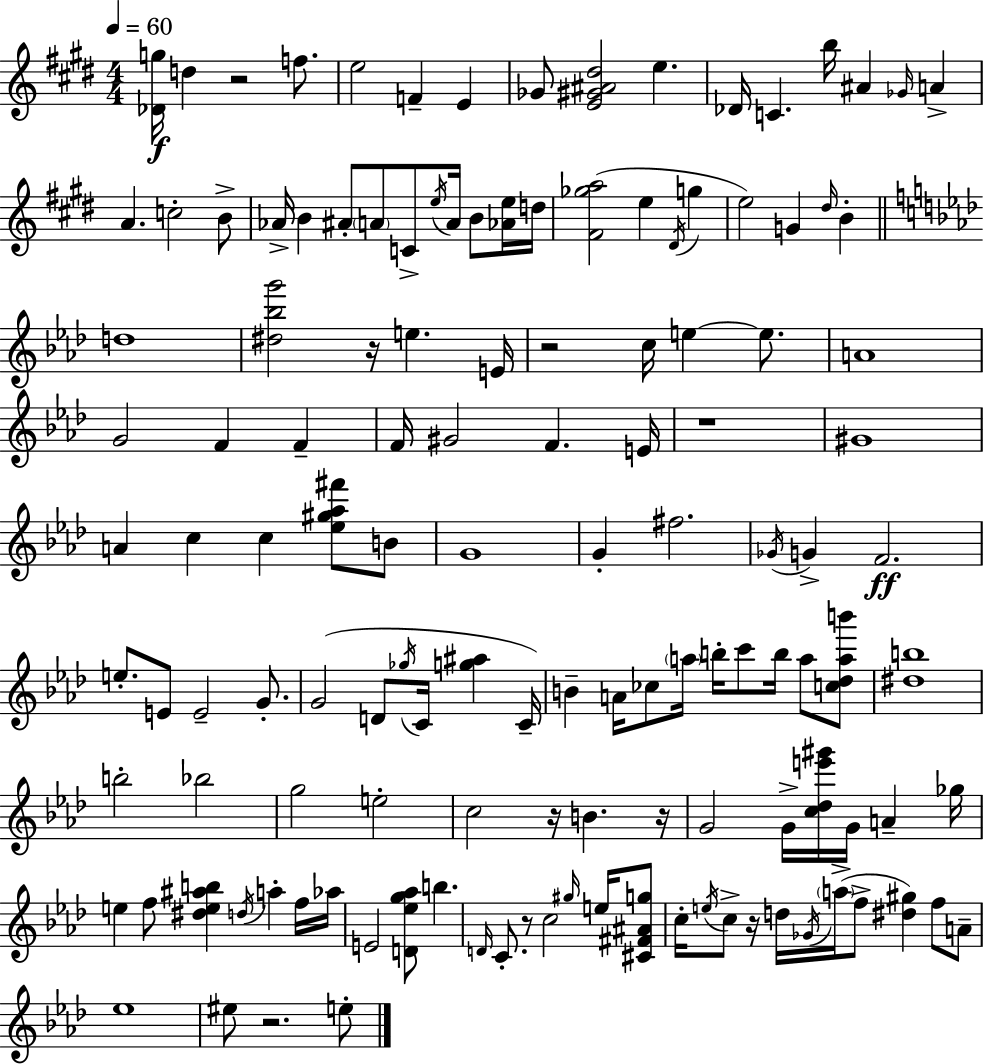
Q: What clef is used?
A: treble